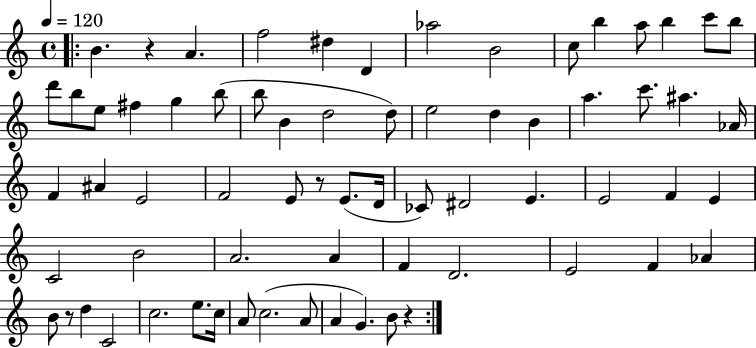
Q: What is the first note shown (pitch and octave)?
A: B4